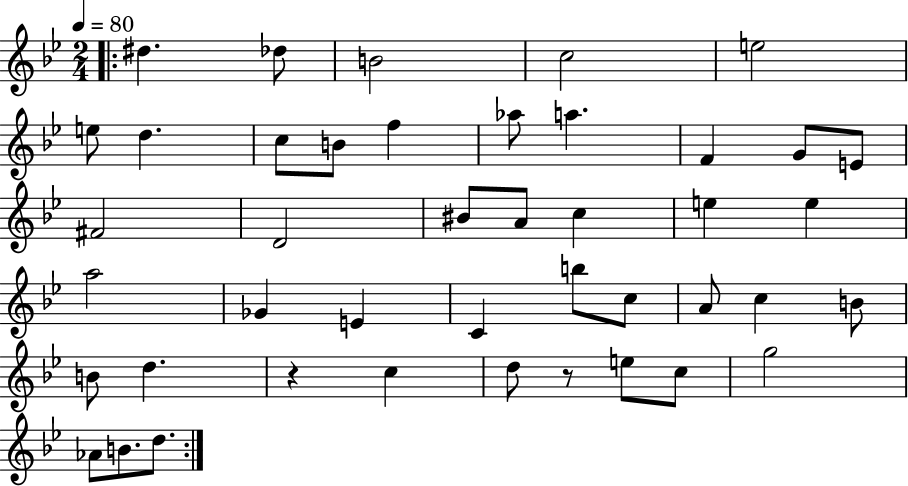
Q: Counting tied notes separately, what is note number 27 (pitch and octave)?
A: B5